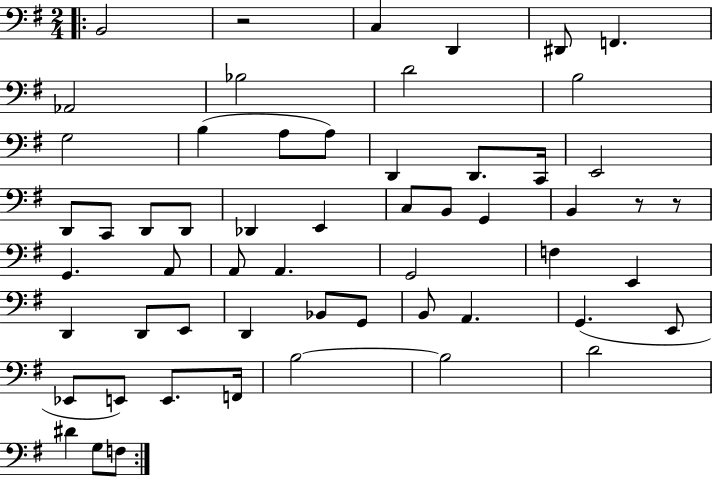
B2/h R/h C3/q D2/q D#2/e F2/q. Ab2/h Bb3/h D4/h B3/h G3/h B3/q A3/e A3/e D2/q D2/e. C2/s E2/h D2/e C2/e D2/e D2/e Db2/q E2/q C3/e B2/e G2/q B2/q R/e R/e G2/q. A2/e A2/e A2/q. G2/h F3/q E2/q D2/q D2/e E2/e D2/q Bb2/e G2/e B2/e A2/q. G2/q. E2/e Eb2/e E2/e E2/e. F2/s B3/h B3/h D4/h D#4/q G3/e F3/e